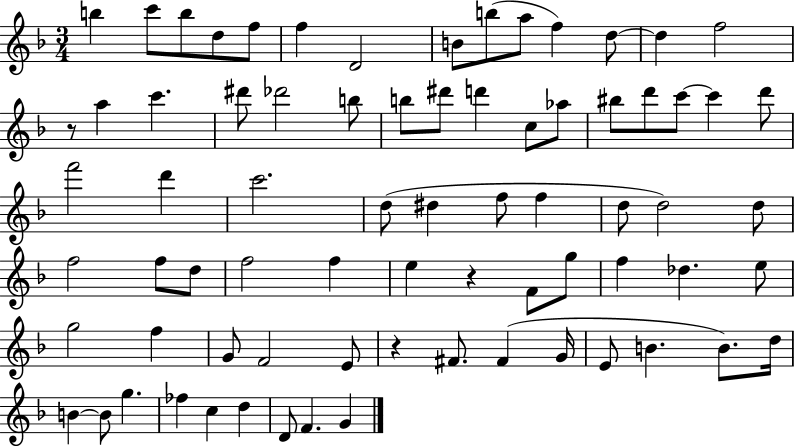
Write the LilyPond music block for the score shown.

{
  \clef treble
  \numericTimeSignature
  \time 3/4
  \key f \major
  b''4 c'''8 b''8 d''8 f''8 | f''4 d'2 | b'8 b''8( a''8 f''4) d''8~ | d''4 f''2 | \break r8 a''4 c'''4. | dis'''8 des'''2 b''8 | b''8 dis'''8 d'''4 c''8 aes''8 | bis''8 d'''8 c'''8~ c'''4 d'''8 | \break f'''2 d'''4 | c'''2. | d''8( dis''4 f''8 f''4 | d''8 d''2) d''8 | \break f''2 f''8 d''8 | f''2 f''4 | e''4 r4 f'8 g''8 | f''4 des''4. e''8 | \break g''2 f''4 | g'8 f'2 e'8 | r4 fis'8. fis'4( g'16 | e'8 b'4. b'8.) d''16 | \break b'4~ b'8 g''4. | fes''4 c''4 d''4 | d'8 f'4. g'4 | \bar "|."
}